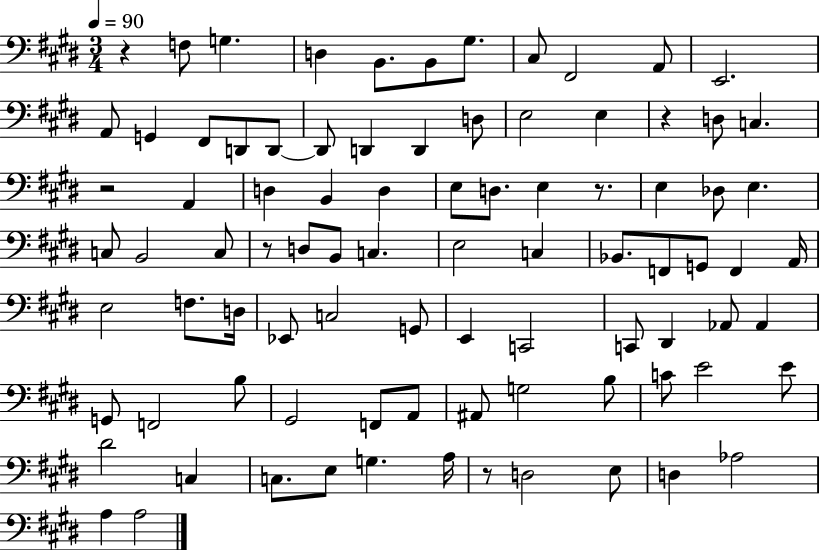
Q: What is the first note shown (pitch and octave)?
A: F3